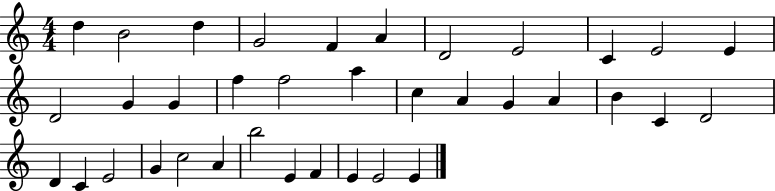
{
  \clef treble
  \numericTimeSignature
  \time 4/4
  \key c \major
  d''4 b'2 d''4 | g'2 f'4 a'4 | d'2 e'2 | c'4 e'2 e'4 | \break d'2 g'4 g'4 | f''4 f''2 a''4 | c''4 a'4 g'4 a'4 | b'4 c'4 d'2 | \break d'4 c'4 e'2 | g'4 c''2 a'4 | b''2 e'4 f'4 | e'4 e'2 e'4 | \break \bar "|."
}